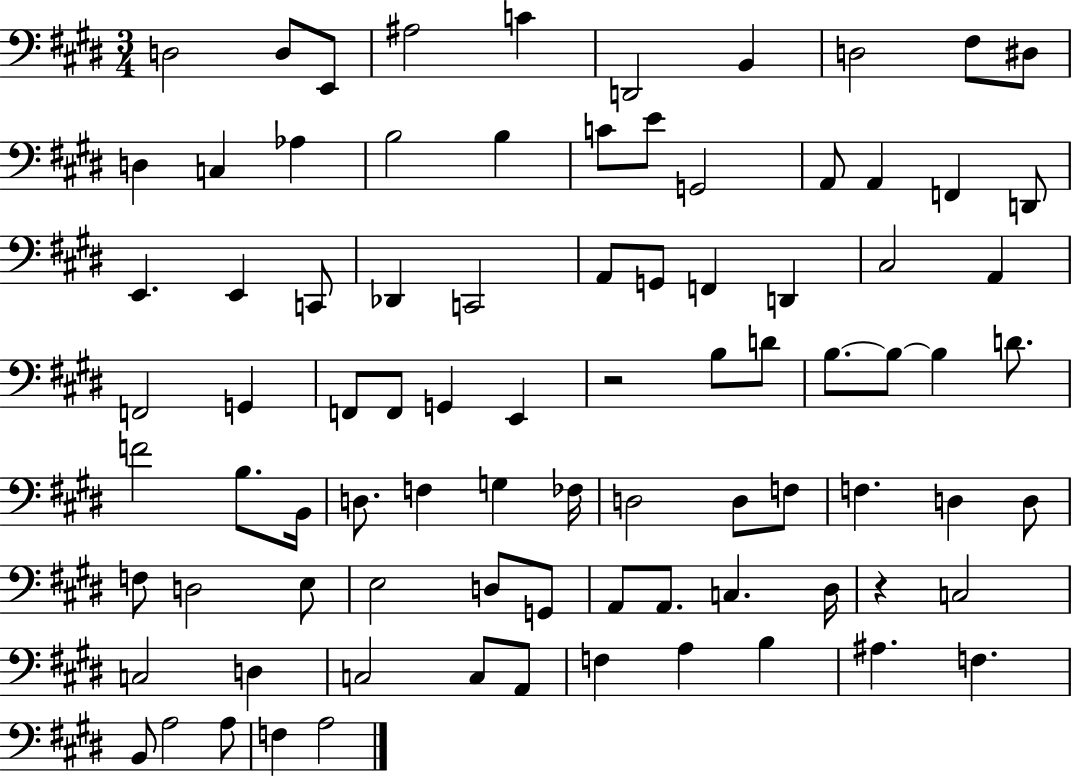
{
  \clef bass
  \numericTimeSignature
  \time 3/4
  \key e \major
  d2 d8 e,8 | ais2 c'4 | d,2 b,4 | d2 fis8 dis8 | \break d4 c4 aes4 | b2 b4 | c'8 e'8 g,2 | a,8 a,4 f,4 d,8 | \break e,4. e,4 c,8 | des,4 c,2 | a,8 g,8 f,4 d,4 | cis2 a,4 | \break f,2 g,4 | f,8 f,8 g,4 e,4 | r2 b8 d'8 | b8.~ b8~ b4 d'8. | \break f'2 b8. b,16 | d8. f4 g4 fes16 | d2 d8 f8 | f4. d4 d8 | \break f8 d2 e8 | e2 d8 g,8 | a,8 a,8. c4. dis16 | r4 c2 | \break c2 d4 | c2 c8 a,8 | f4 a4 b4 | ais4. f4. | \break b,8 a2 a8 | f4 a2 | \bar "|."
}